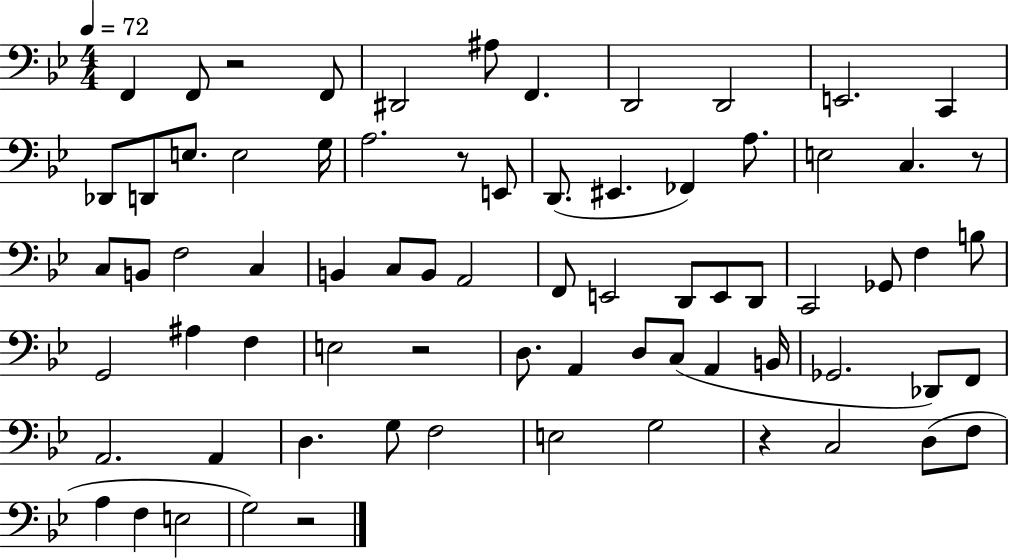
F2/q F2/e R/h F2/e D#2/h A#3/e F2/q. D2/h D2/h E2/h. C2/q Db2/e D2/e E3/e. E3/h G3/s A3/h. R/e E2/e D2/e. E#2/q. Fb2/q A3/e. E3/h C3/q. R/e C3/e B2/e F3/h C3/q B2/q C3/e B2/e A2/h F2/e E2/h D2/e E2/e D2/e C2/h Gb2/e F3/q B3/e G2/h A#3/q F3/q E3/h R/h D3/e. A2/q D3/e C3/e A2/q B2/s Gb2/h. Db2/e F2/e A2/h. A2/q D3/q. G3/e F3/h E3/h G3/h R/q C3/h D3/e F3/e A3/q F3/q E3/h G3/h R/h